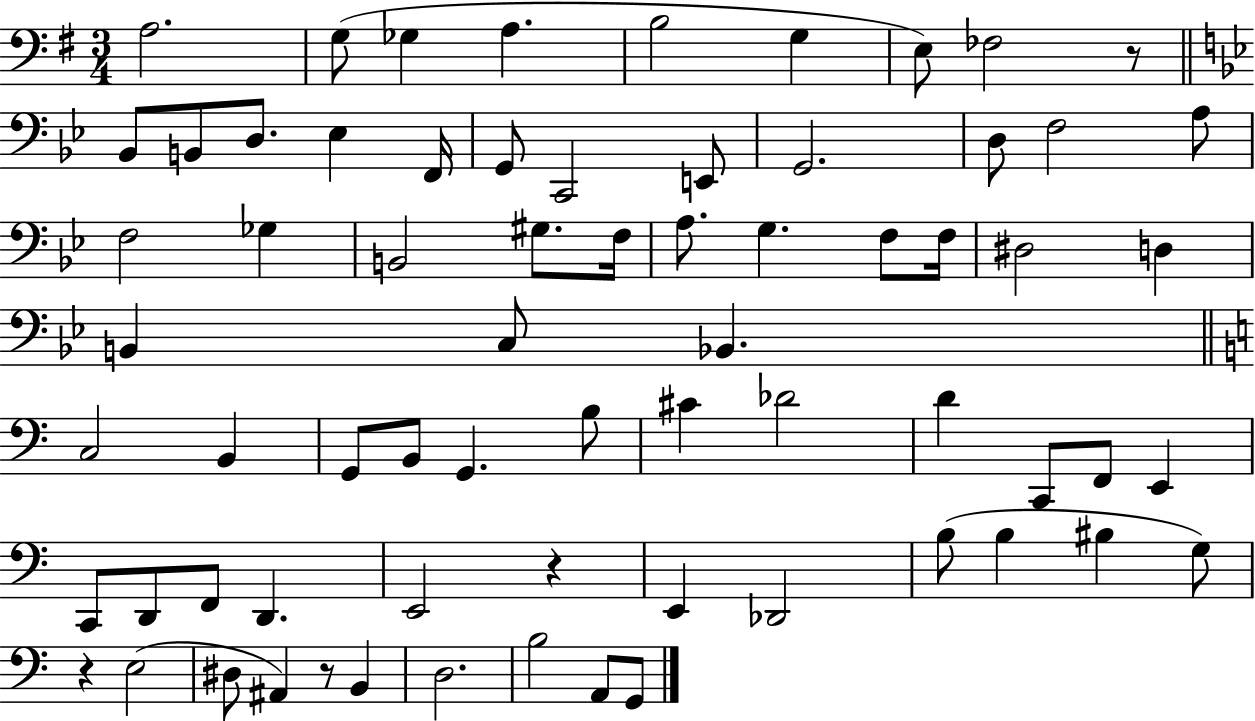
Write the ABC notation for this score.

X:1
T:
M:3/4
L:1/8
K:G clef=bass
A,6 | (G, _G,2 A,3 | B,4 G,2 | E,) _F,4 z ||
K:Bb clef=bass
B,, =B,, D,3/2 E,2 F,,/2 | G,, C,,4 =E,, | G,,6 | D, F,4 A, |
F,4 _G,2 | =B,,4 ^G,3/2 F,/2 | A,3/2 G,3 F, F,/2 | ^D,4 =D,2 |
=B,,2 C, _B,,3 ||
K:C clef=bass
C,4 B,,2 | G,, B,, G,,3 B, | ^C2 _D4 | D2 C,, F,, E,,2 |
C,, D,, F,, D,,3 | E,,4 z2 | E,,2 _D,,4 | (B, B,2 ^B,2 G,) |
z2 (E,4 | ^D, ^A,,2) z B,,2 | D,6 | B,4 A,, G,, |]